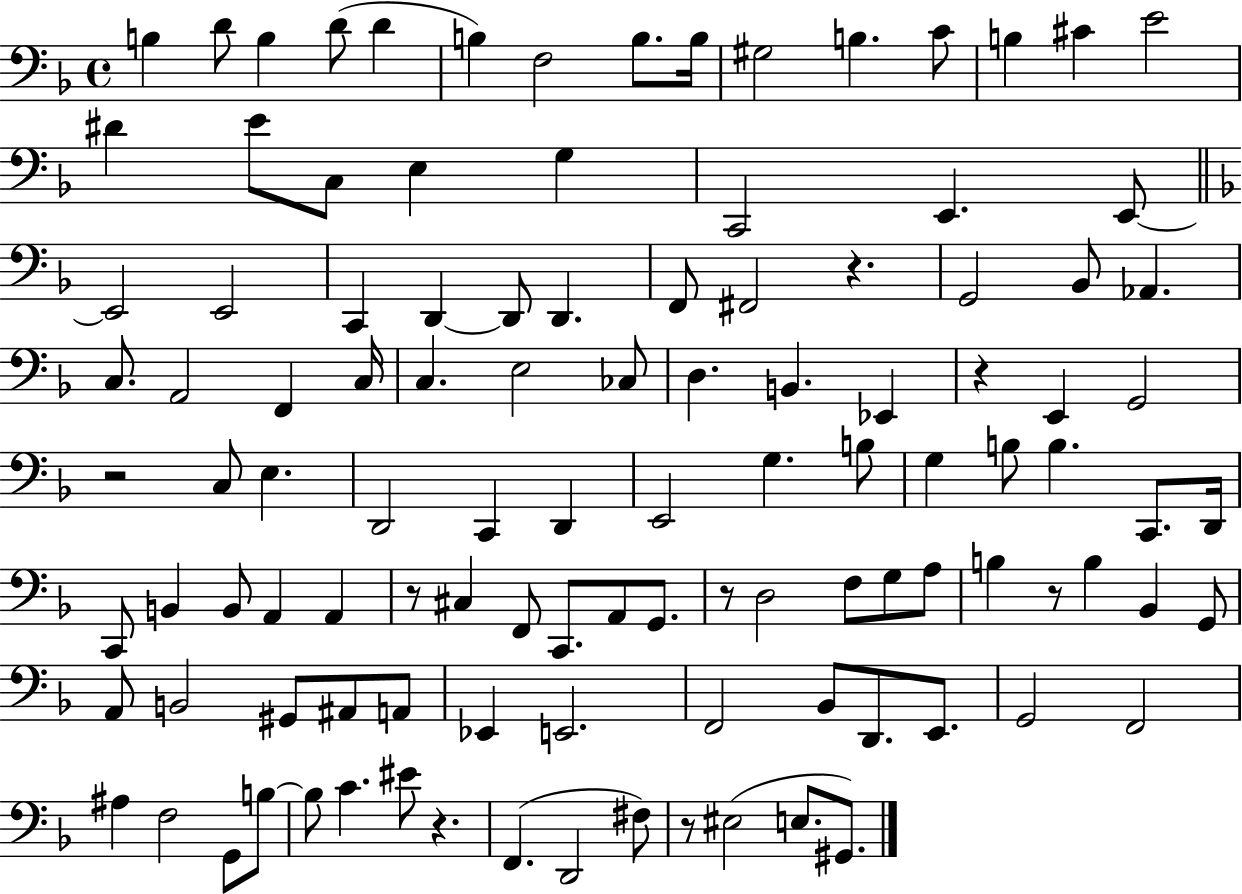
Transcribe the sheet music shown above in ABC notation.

X:1
T:
M:C
L:1/8
K:F clef=bass
=B,2 D =B,2 (D D2 | =B,2) F,4 =B,3/2 =B,/2 | ^G,4 =B,3 C | =B,2 ^C2 E4 |
^D2 E C, E,2 G,2 | C,,4 E,,3 E,,- ||
K:Dm clef=bass
E,,4 E,,4 | C,,2 D,,2- D,, D,,3 | F,, ^F,,4 z3 | G,,4 B,, _A,,3 |
C,3/2 A,,4 F,,2 C,/2 | C,3 E,4 _C, | D,3 =B,,3 _E,,2 | z2 E,,2 G,,4 |
z4 C, E,3 | D,,4 C,,2 D,,2 | E,,4 G,3 =B, | G,2 =B, =B,3 C,,3/2 D,,/2 |
C,, =B,,2 =B,, A,,2 A,,2 | z ^C,2 F,, =C,,3/2 A,, G,,3/2 | z D,4 F, G, A, | =B,2 z =B,2 _B,,2 G,, |
A,, =B,,4 ^G,, ^A,, =A,, | _E,,2 =E,,6 | F,,4 B,, D,,3/2 E,,3/2 | G,,4 F,,4 |
^A,2 F,4 G,, =B,- | =B, C3 ^E z3 | (F,,3 D,,4 ^F,) | z (^E,4 =E,3/2 ^G,,3/2) |]